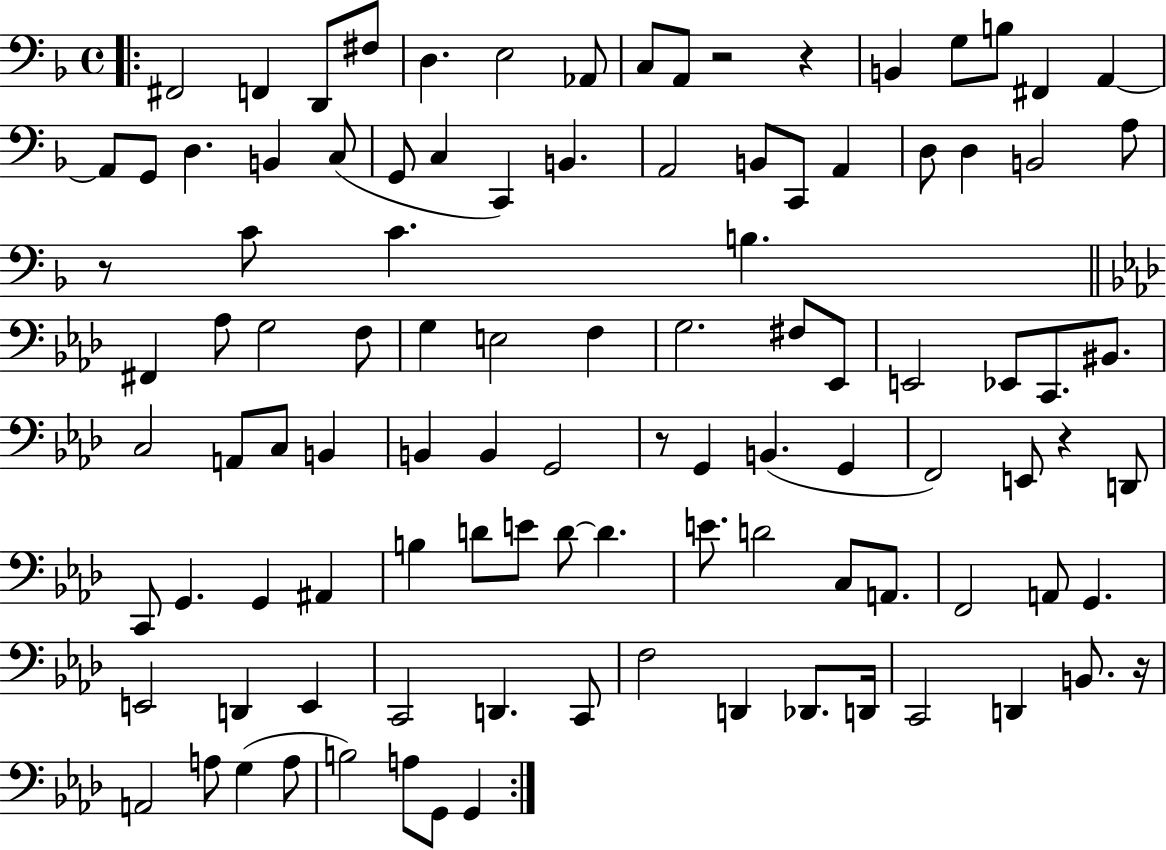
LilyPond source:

{
  \clef bass
  \time 4/4
  \defaultTimeSignature
  \key f \major
  \repeat volta 2 { \bar ".|:" fis,2 f,4 d,8 fis8 | d4. e2 aes,8 | c8 a,8 r2 r4 | b,4 g8 b8 fis,4 a,4~ | \break a,8 g,8 d4. b,4 c8( | g,8 c4 c,4) b,4. | a,2 b,8 c,8 a,4 | d8 d4 b,2 a8 | \break r8 c'8 c'4. b4. | \bar "||" \break \key aes \major fis,4 aes8 g2 f8 | g4 e2 f4 | g2. fis8 ees,8 | e,2 ees,8 c,8. bis,8. | \break c2 a,8 c8 b,4 | b,4 b,4 g,2 | r8 g,4 b,4.( g,4 | f,2) e,8 r4 d,8 | \break c,8 g,4. g,4 ais,4 | b4 d'8 e'8 d'8~ d'4. | e'8. d'2 c8 a,8. | f,2 a,8 g,4. | \break e,2 d,4 e,4 | c,2 d,4. c,8 | f2 d,4 des,8. d,16 | c,2 d,4 b,8. r16 | \break a,2 a8 g4( a8 | b2) a8 g,8 g,4 | }
}